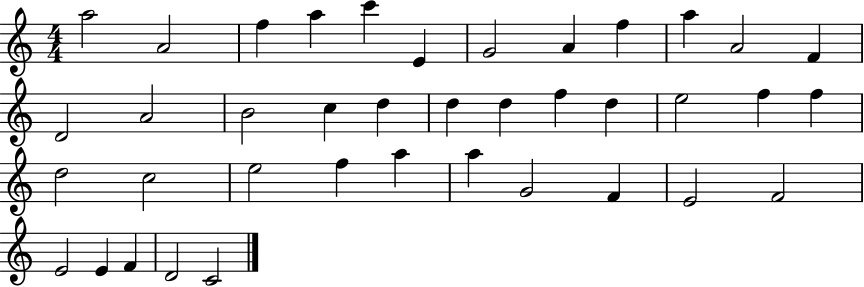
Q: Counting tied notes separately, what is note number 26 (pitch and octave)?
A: C5